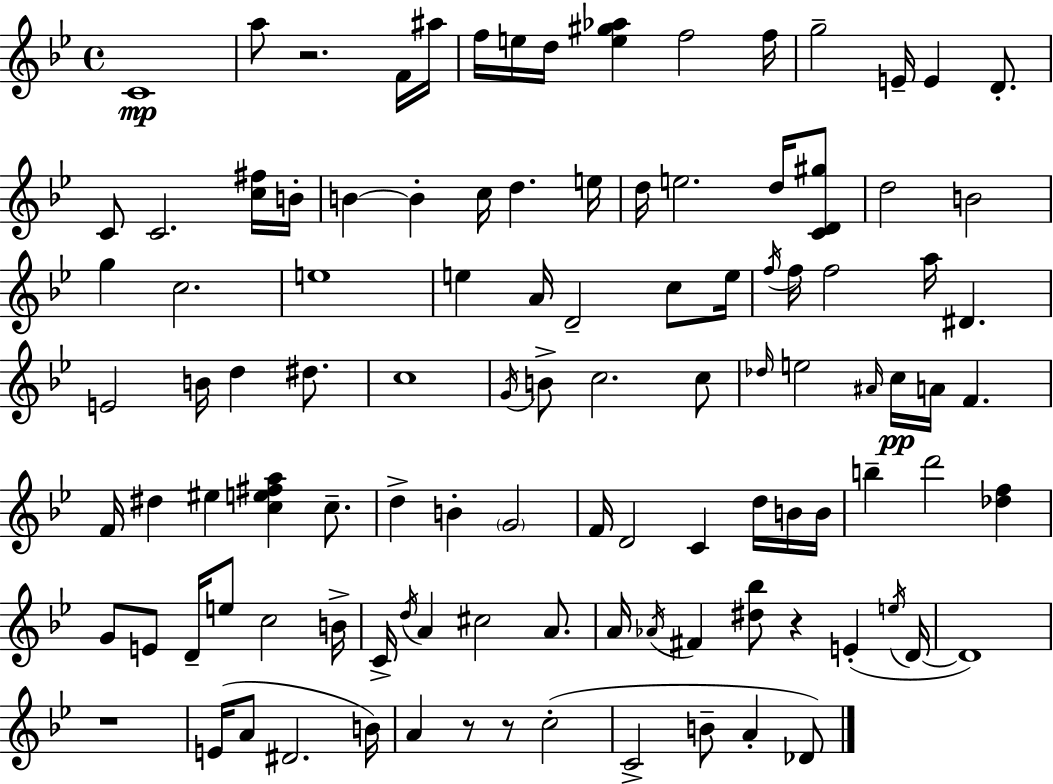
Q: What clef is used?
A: treble